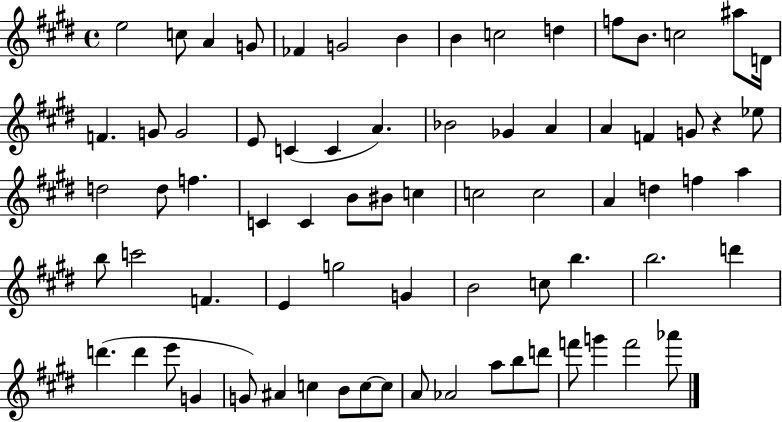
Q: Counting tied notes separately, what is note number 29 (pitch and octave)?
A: Eb5